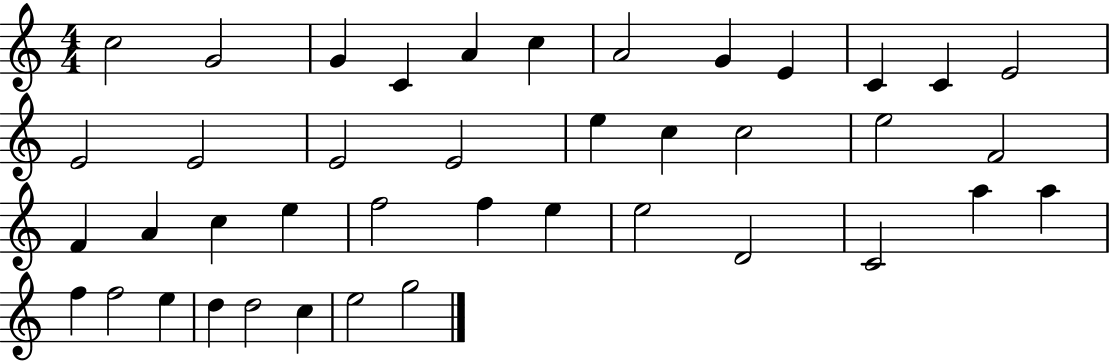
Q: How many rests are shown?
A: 0